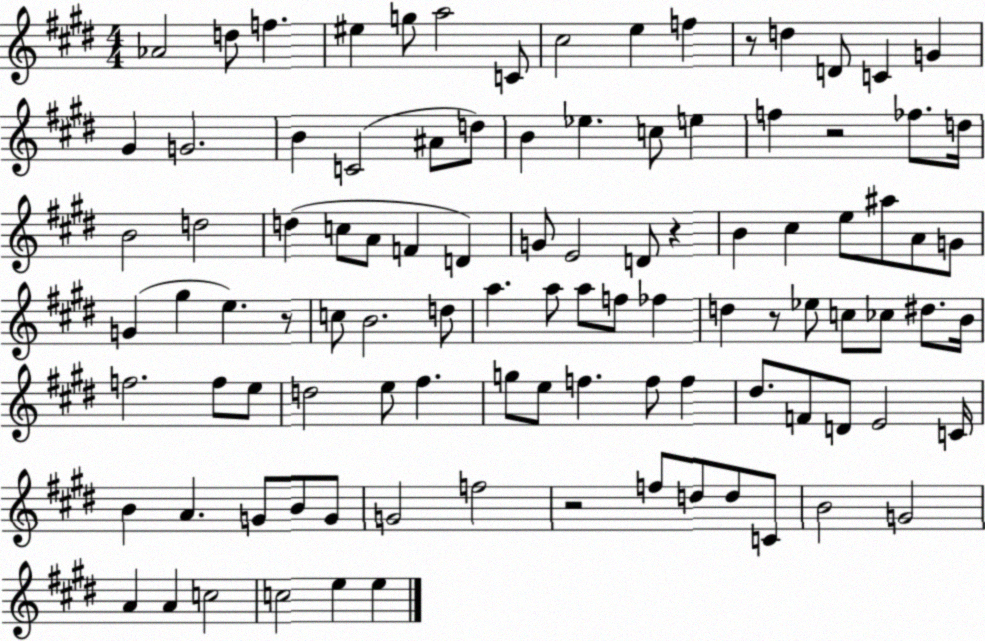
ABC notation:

X:1
T:
M:4/4
L:1/8
K:E
_A4 =d =f3 | ^e2 =g a4 =C | c4 e2 =f2 | z =d2 =D =C2 =G2 |
G2 =G6 | B2 (=C4 ^A =d) | B2 _e3 =c =e2 | =f2 z4 _f3/2 =d/2 |
B4 =d4 | (=d2 =c A =F2 =D2) | =G E4 =D z2 | B2 c2 e ^a =A =G |
(=G2 ^g2 e3) z | =c B6 =d | a3 a a =f _f2 | =d2 z _e =c _c ^d3/2 B/2 |
=f6 =f e | =d4 e f3 | =g e =f3 =f =f2 | d3/2 =F =D E4 =C/2 |
B2 A3 =G B =G | =G4 =f4 | z4 =f =d =d =C | B4 =G4 |
A2 A2 =c4 | =c4 e2 e2 |]